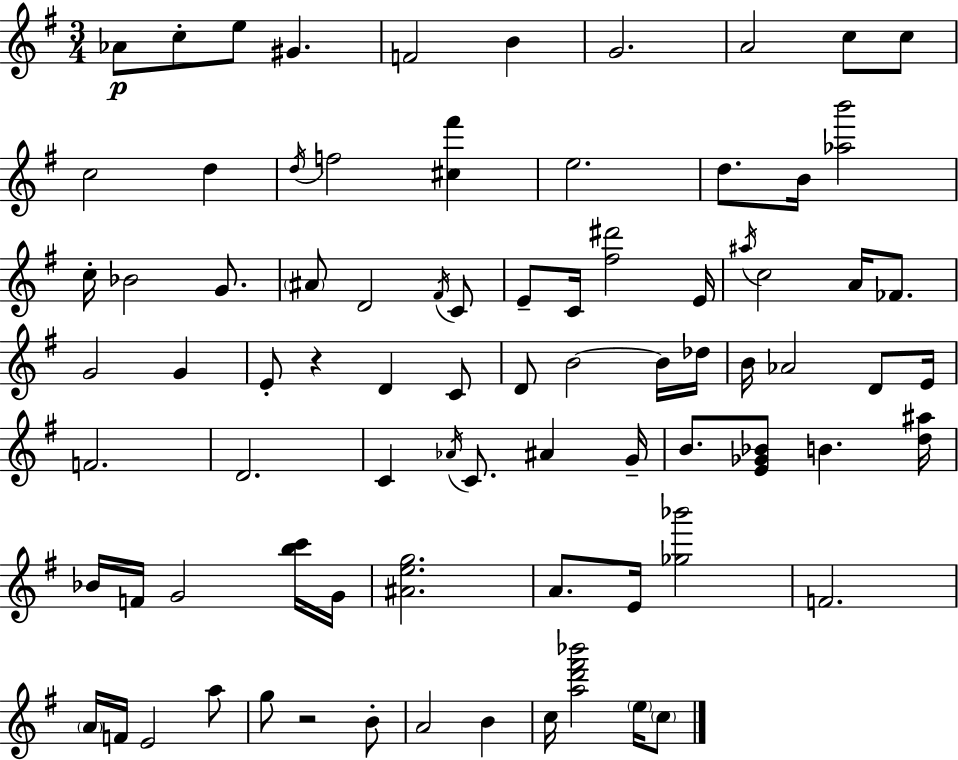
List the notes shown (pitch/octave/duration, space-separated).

Ab4/e C5/e E5/e G#4/q. F4/h B4/q G4/h. A4/h C5/e C5/e C5/h D5/q {D5/s} F5/h [C#5,F#6]/q E5/h. D5/e. B4/s [Ab5,B6]/h C5/s Bb4/h G4/e. A#4/e D4/h {F#4/s} C4/e E4/e C4/s [F#5,D#6]/h E4/s {A#5/s} C5/h A4/s Fb4/e. G4/h G4/q E4/e R/q D4/q C4/e D4/e B4/h B4/s Db5/s B4/s Ab4/h D4/e E4/s F4/h. D4/h. C4/q {Ab4/s} C4/e. A#4/q G4/s B4/e. [E4,Gb4,Bb4]/e B4/q. [D5,A#5]/s Bb4/s F4/s G4/h [B5,C6]/s G4/s [A#4,E5,G5]/h. A4/e. E4/s [Gb5,Bb6]/h F4/h. A4/s F4/s E4/h A5/e G5/e R/h B4/e A4/h B4/q C5/s [A5,D6,F#6,Bb6]/h E5/s C5/e